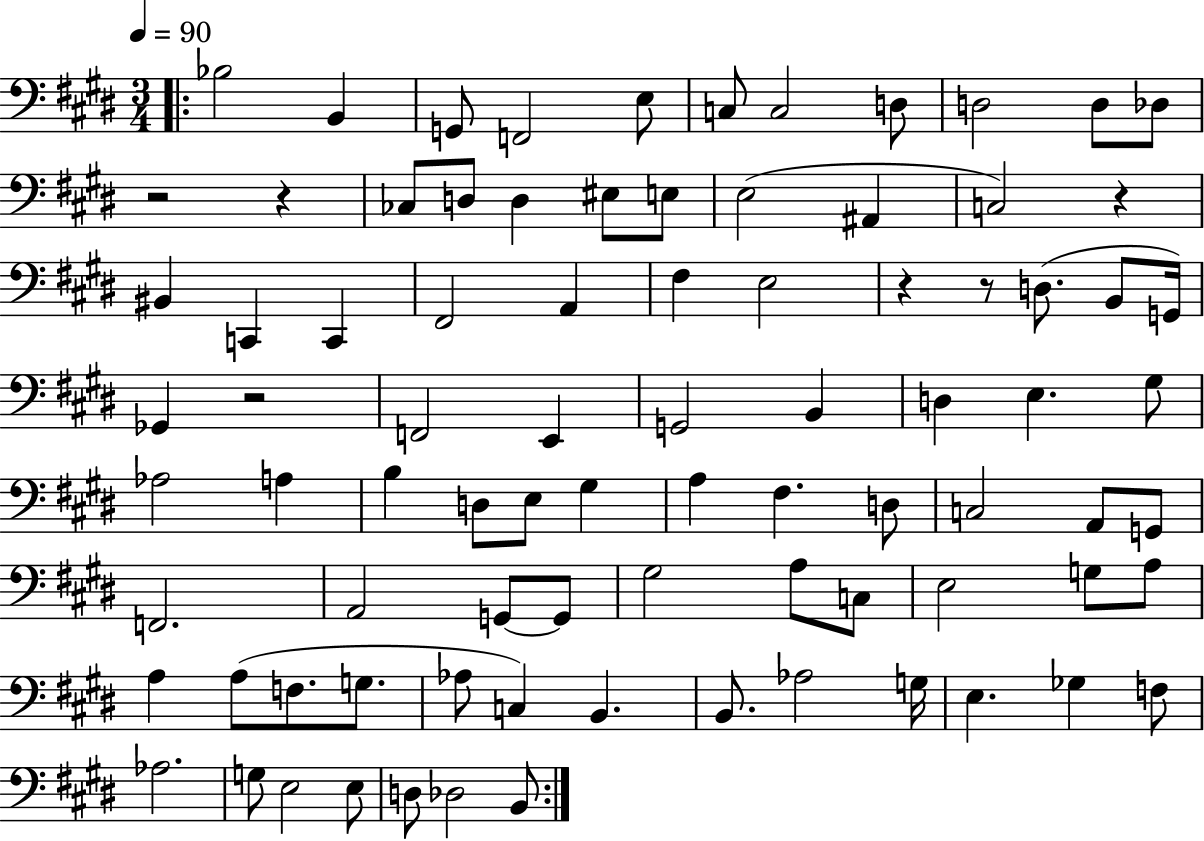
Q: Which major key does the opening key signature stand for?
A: E major